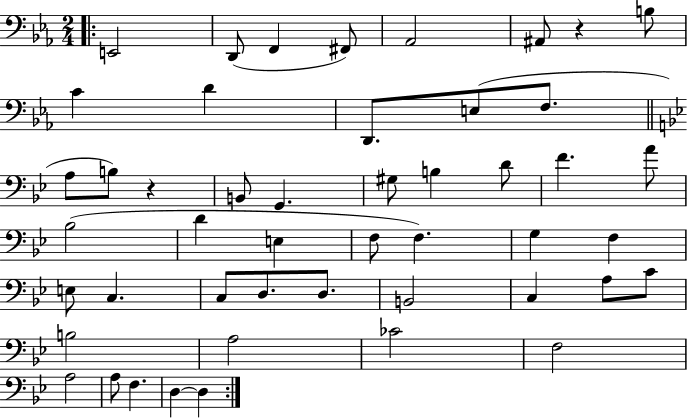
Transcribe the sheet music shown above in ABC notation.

X:1
T:
M:2/4
L:1/8
K:Eb clef=bass
|: =E,,4 | (D,, F,,2 ^F,,) | A,,4 | ^A,, z2 =B, |
C2 D2 | D,,3/2 (=E, F,3/2 ||
K:Gm clef=bass
A, =B,) z2 | =B,, G,,3 | ^G, =B,2 D | F3 A |
(B,4 | D2 =E,2 | F, F,3) | G,2 F,2 |
=E, C,3 | C, D,3/2 D,3/2 | =B,,4 | C,2 A, C |
=B,4 | A,4 | _C4 | F,4 |
A,4 | A, F,3 | D,2- D,2 :|